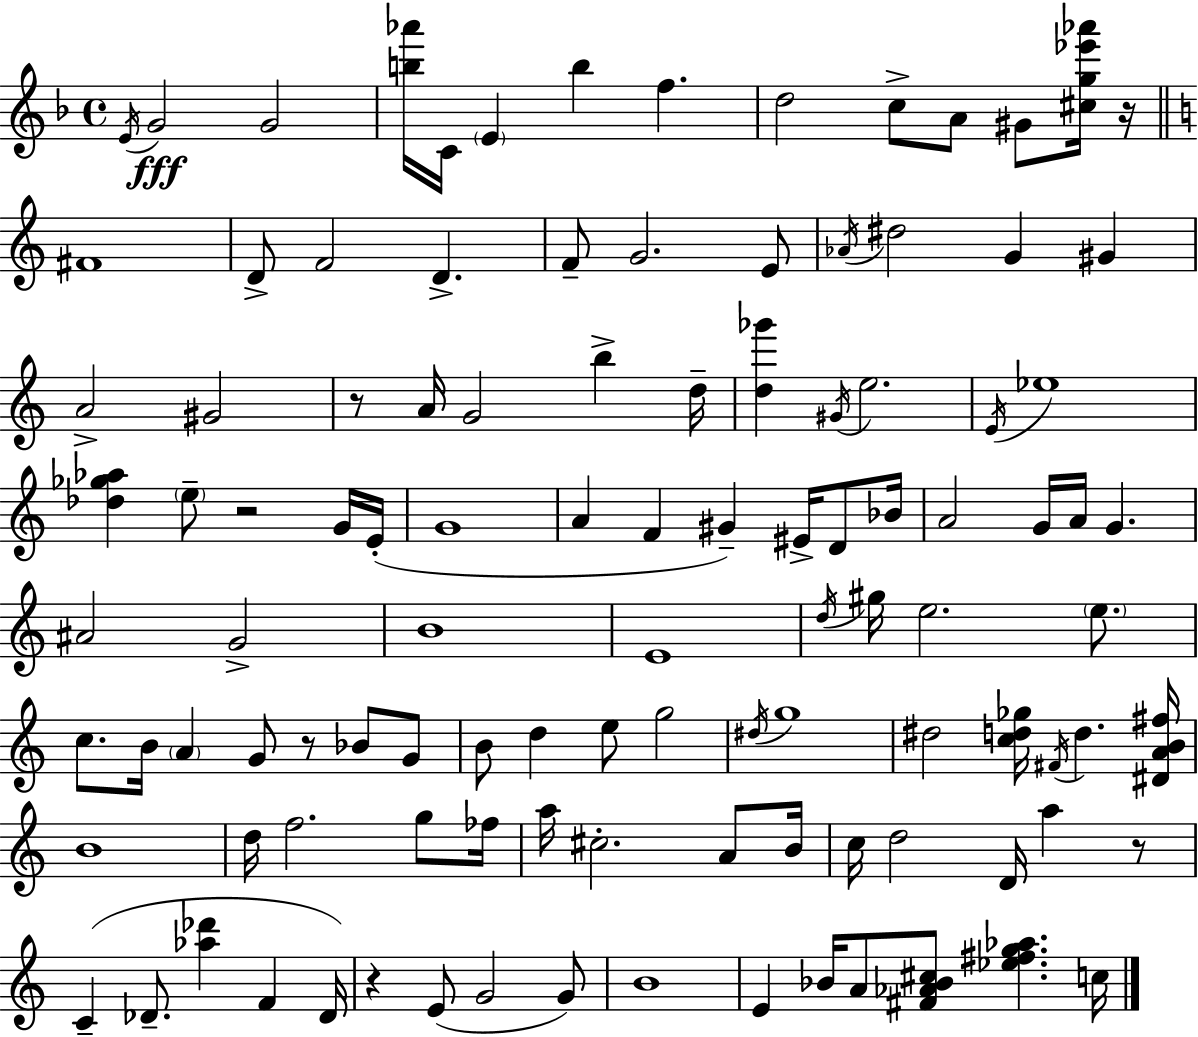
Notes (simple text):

{E4/s} G4/h G4/h [B5,Ab6]/s C4/s E4/q B5/q F5/q. D5/h C5/e A4/e G#4/e [C#5,G5,Eb6,Ab6]/s R/s F#4/w D4/e F4/h D4/q. F4/e G4/h. E4/e {Ab4/s} D#5/h G4/q G#4/q A4/h G#4/h R/e A4/s G4/h B5/q D5/s [D5,Gb6]/q {G#4/s} E5/h. {E4/s} Eb5/w [Db5,Gb5,Ab5]/q E5/e R/h G4/s E4/s G4/w A4/q F4/q G#4/q E#4/s D4/e Bb4/s A4/h G4/s A4/s G4/q. A#4/h G4/h B4/w E4/w {D5/s} G#5/s E5/h. E5/e. C5/e. B4/s A4/q G4/e R/e Bb4/e G4/e B4/e D5/q E5/e G5/h {D#5/s} G5/w D#5/h [C5,D5,Gb5]/s {F#4/s} D5/q. [D#4,A4,B4,F#5]/s B4/w D5/s F5/h. G5/e Fb5/s A5/s C#5/h. A4/e B4/s C5/s D5/h D4/s A5/q R/e C4/q Db4/e. [Ab5,Db6]/q F4/q Db4/s R/q E4/e G4/h G4/e B4/w E4/q Bb4/s A4/e [F#4,Ab4,Bb4,C#5]/e [Eb5,F#5,G5,Ab5]/q. C5/s